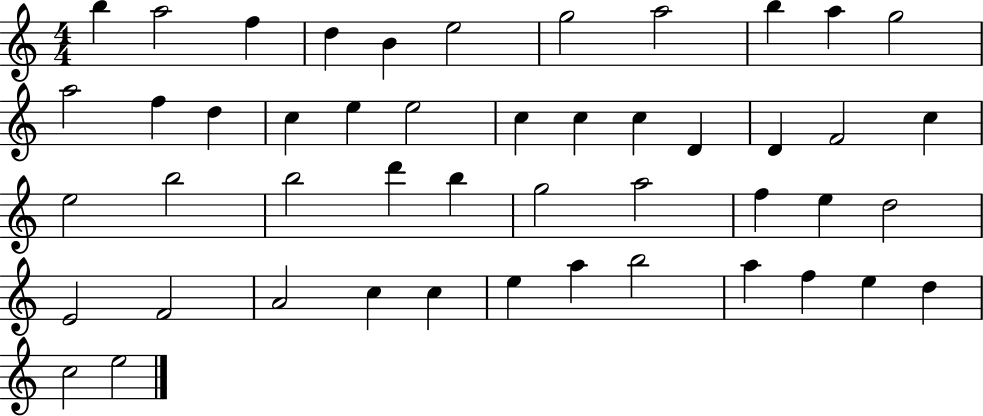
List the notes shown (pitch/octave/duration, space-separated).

B5/q A5/h F5/q D5/q B4/q E5/h G5/h A5/h B5/q A5/q G5/h A5/h F5/q D5/q C5/q E5/q E5/h C5/q C5/q C5/q D4/q D4/q F4/h C5/q E5/h B5/h B5/h D6/q B5/q G5/h A5/h F5/q E5/q D5/h E4/h F4/h A4/h C5/q C5/q E5/q A5/q B5/h A5/q F5/q E5/q D5/q C5/h E5/h